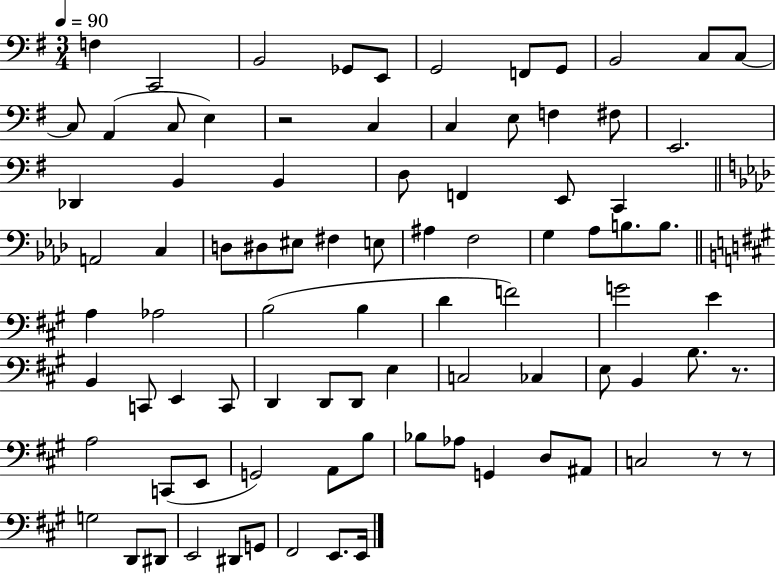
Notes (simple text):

F3/q C2/h B2/h Gb2/e E2/e G2/h F2/e G2/e B2/h C3/e C3/e C3/e A2/q C3/e E3/q R/h C3/q C3/q E3/e F3/q F#3/e E2/h. Db2/q B2/q B2/q D3/e F2/q E2/e C2/q A2/h C3/q D3/e D#3/e E#3/e F#3/q E3/e A#3/q F3/h G3/q Ab3/e B3/e. B3/e. A3/q Ab3/h B3/h B3/q D4/q F4/h G4/h E4/q B2/q C2/e E2/q C2/e D2/q D2/e D2/e E3/q C3/h Cb3/q E3/e B2/q B3/e. R/e. A3/h C2/e E2/e G2/h A2/e B3/e Bb3/e Ab3/e G2/q D3/e A#2/e C3/h R/e R/e G3/h D2/e D#2/e E2/h D#2/e G2/e F#2/h E2/e. E2/s